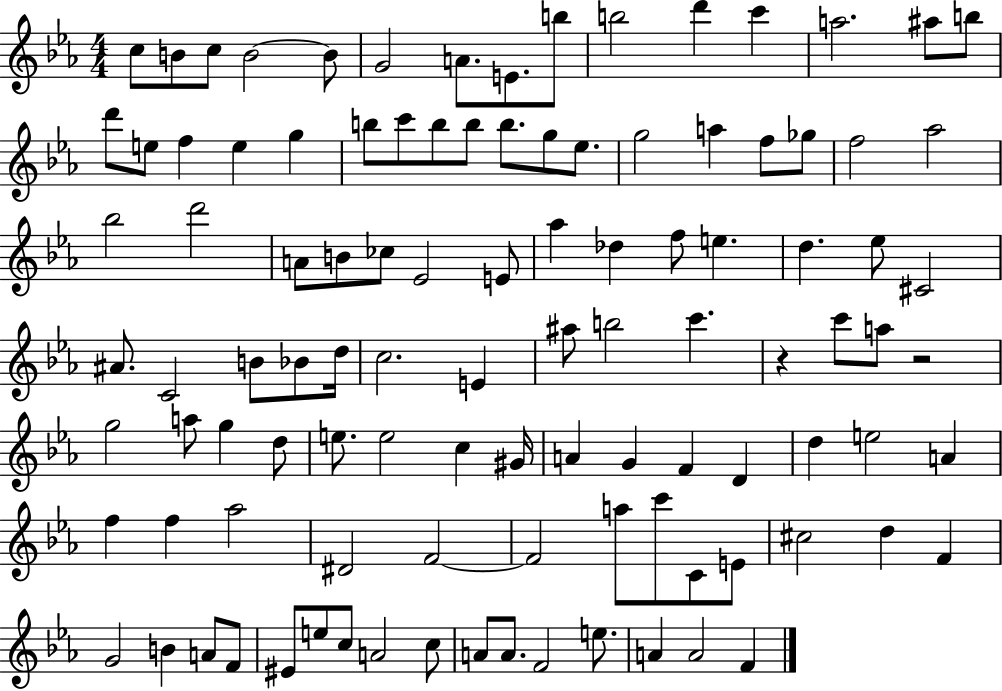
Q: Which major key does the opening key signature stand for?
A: Eb major